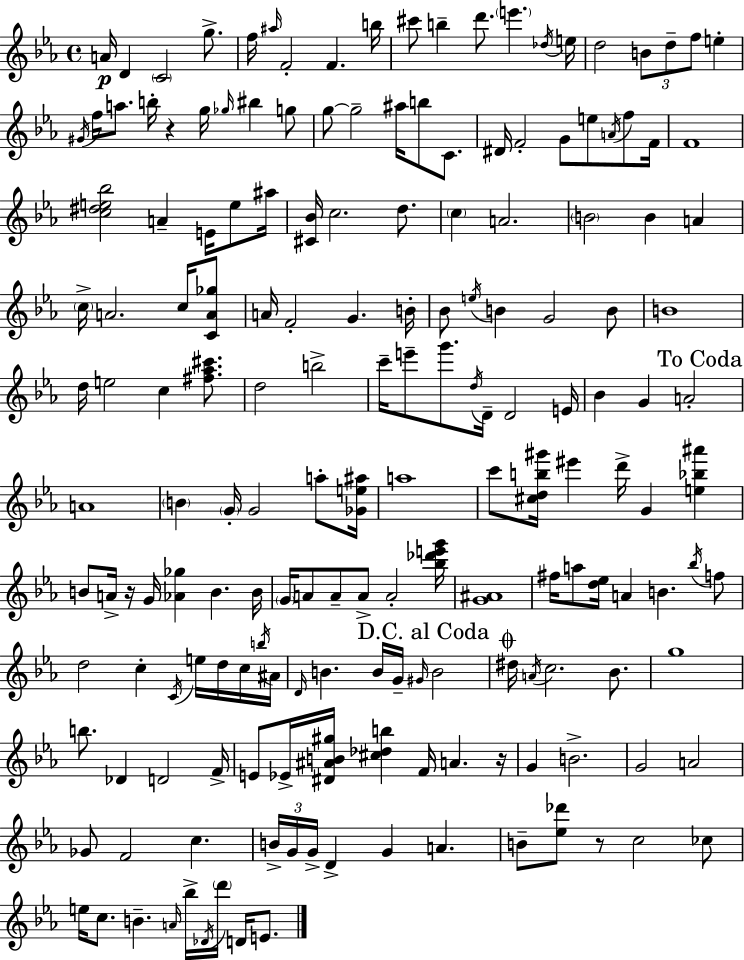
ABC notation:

X:1
T:
M:C
L:1/8
K:Eb
!p!=A/2 D2 C4 !accent!g3/2 | f/2 {^a/2} .F4 F3 =b/2 | ^c' !tenuto!=b2 d'3/2 =e'3 {/_d/2} =e/2 | d4 (3=B !tenuto!d f .=e2 |
{/^G/2} f/2 =a3/2 .=b/2 z2 =g/2 {_g/2} ^b2 =g | g- !tenuto!g4 ^a/2 =b C3/2 | ^D/2 .F4 G =e {/=A/2} f F/2 | F8 |
[c^d=eb]4 !tenuto!=A2 =E/2 =e ^a/2 | [^CB]/2 =c6 d3/2 | c2 =A6 | =B4 =B2 =A2 |
!accent!c/2 =A6 c/2 [C=A_g] | =A/2 .F4 G3 .=B/2 | B {/=e/2} =B2 G4 =B | =B8 |
d/2 =e4 c2 [^fa^c']3/2 | d4 !accent!=b4 | !tenuto!c'/2 !tenuto!=e' g'3/2 {/d/2} !tenuto!D/2 D4 =E/2 | B2 G2 .=A4 "^To Coda"|
=A8 | =B2 .G/2 G4 .=a [_G=e^a]/2 | =a8 | c' [^cd=b^g']/2 ^e'2 !accent!d'/2 =G2 [=e_b^a']2 |
=B !accent!=A/2 z/2 G/2 [_A_g]2 =B3 =B/2 | G/2 =A !tenuto!=A !accent!=A .=A4 [b_d'=e'g']/2 | [G^A]8 | ^f/2 =a [de]/2 =A2 =B3 {/_b/2} =f |
d4 .c2 {/C/2} =e/2 d/2 c/2 {/=b/2} ^A/2 | {D/2} =B3 =B/2 !tenuto!G/2 {^G/2} =B4 "^D.C. al Coda"| !coda!^d/2 {/=A/2} c6 B3/2 | g8 |
=b3/2 _D2 =D4 !accent!F/2 | =E !accent!_E/2 [^D^A=B^g]/2 [^c_d=b]2 F/2 =A3 z/2 | G2 !accent!=B6 | G4 =A4 |
_G F4 c3 | (3!accent!=B/2 G/2 !accent!G/2 !accent!D2 G2 =A3 | !tenuto!=B [e_d'] z c4 _c | =e/2 c3/2 !tenuto!=B3 {=A/2} !accent!_b/2 {/_D/2} =d'/2 =D/2 =E3/2 |]